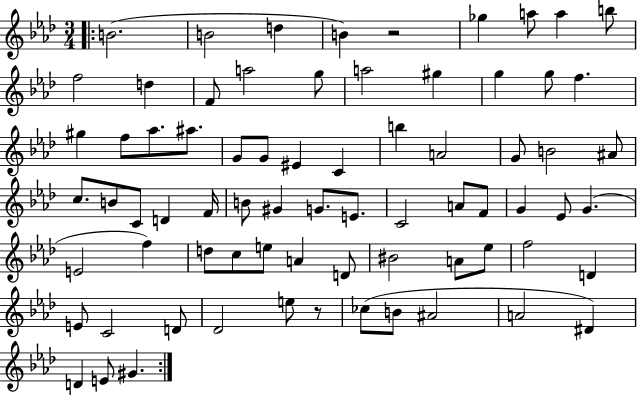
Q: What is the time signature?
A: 3/4